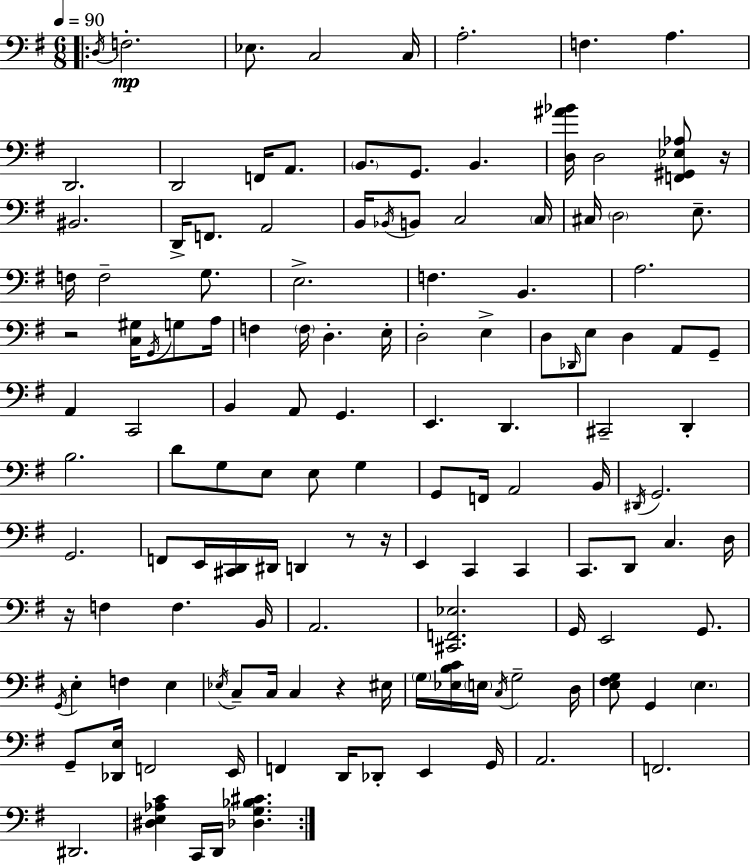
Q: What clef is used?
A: bass